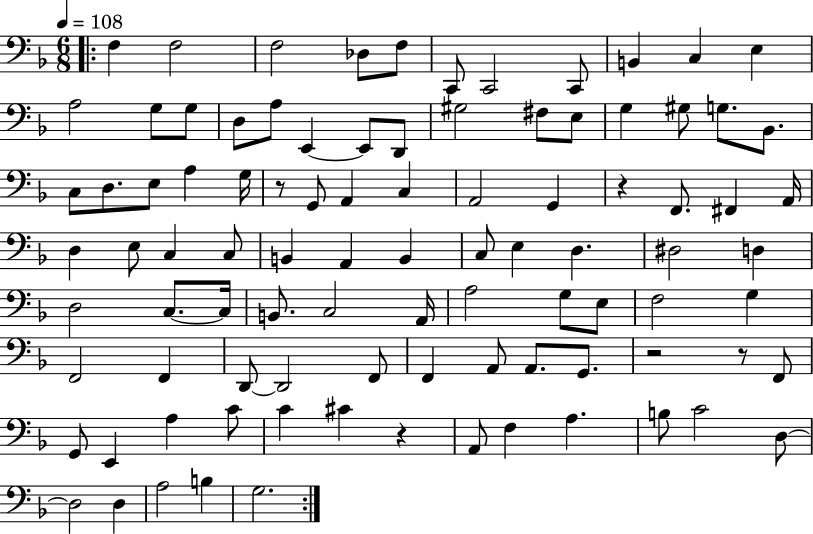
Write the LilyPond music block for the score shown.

{
  \clef bass
  \numericTimeSignature
  \time 6/8
  \key f \major
  \tempo 4 = 108
  \repeat volta 2 { \bar ".|:" f4 f2 | f2 des8 f8 | c,8 c,2 c,8 | b,4 c4 e4 | \break a2 g8 g8 | d8 a8 e,4~ e,8 d,8 | gis2 fis8 e8 | g4 gis8 g8. bes,8. | \break c8 d8. e8 a4 g16 | r8 g,8 a,4 c4 | a,2 g,4 | r4 f,8. fis,4 a,16 | \break d4 e8 c4 c8 | b,4 a,4 b,4 | c8 e4 d4. | dis2 d4 | \break d2 c8.~ c16 | b,8. c2 a,16 | a2 g8 e8 | f2 g4 | \break f,2 f,4 | d,8~ d,2 f,8 | f,4 a,8 a,8. g,8. | r2 r8 f,8 | \break g,8 e,4 a4 c'8 | c'4 cis'4 r4 | a,8 f4 a4. | b8 c'2 d8~ | \break d2 d4 | a2 b4 | g2. | }
}